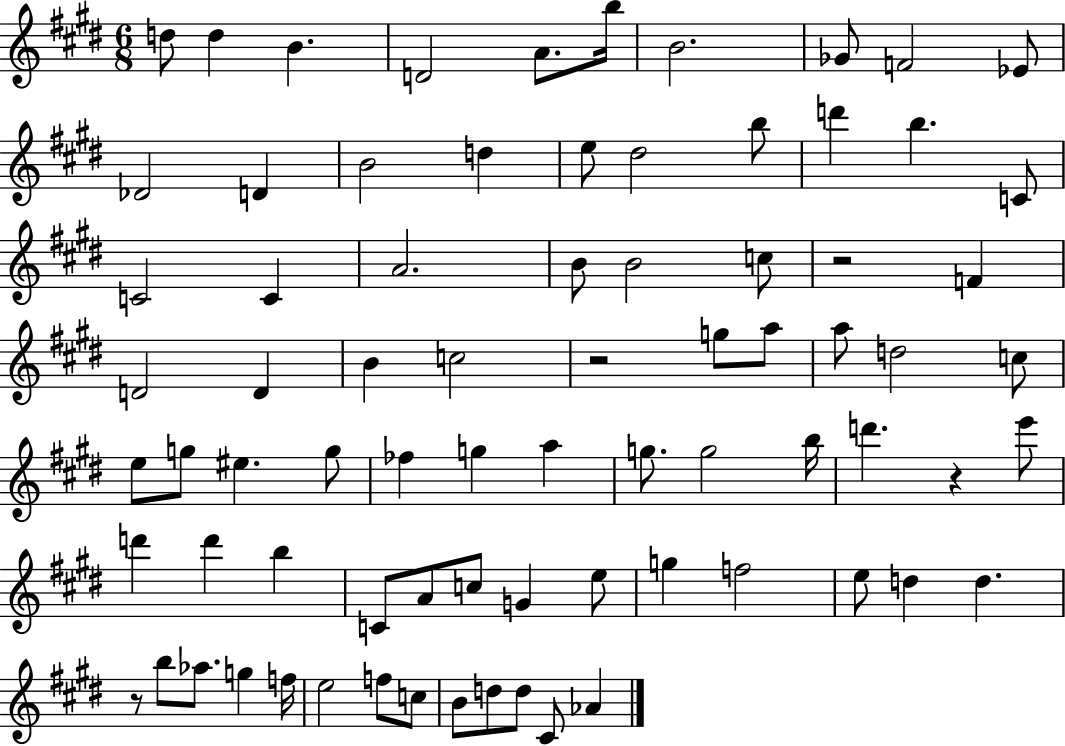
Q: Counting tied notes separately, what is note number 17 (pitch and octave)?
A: B5